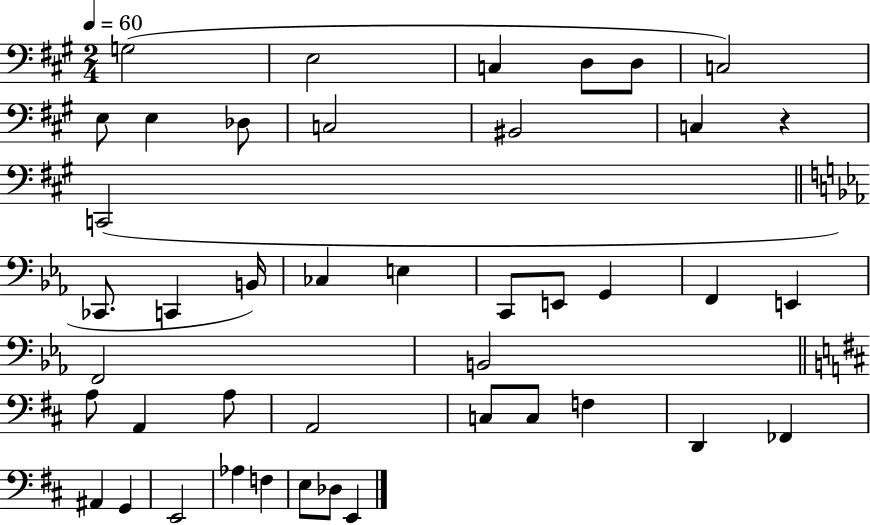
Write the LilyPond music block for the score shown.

{
  \clef bass
  \numericTimeSignature
  \time 2/4
  \key a \major
  \tempo 4 = 60
  g2( | e2 | c4 d8 d8 | c2) | \break e8 e4 des8 | c2 | bis,2 | c4 r4 | \break c,2( | \bar "||" \break \key ees \major ces,8. c,4 b,16) | ces4 e4 | c,8 e,8 g,4 | f,4 e,4 | \break f,2 | b,2 | \bar "||" \break \key d \major a8 a,4 a8 | a,2 | c8 c8 f4 | d,4 fes,4 | \break ais,4 g,4 | e,2 | aes4 f4 | e8 des8 e,4 | \break \bar "|."
}